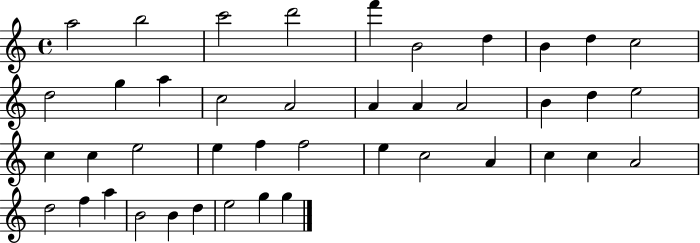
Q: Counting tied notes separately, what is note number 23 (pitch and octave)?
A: C5